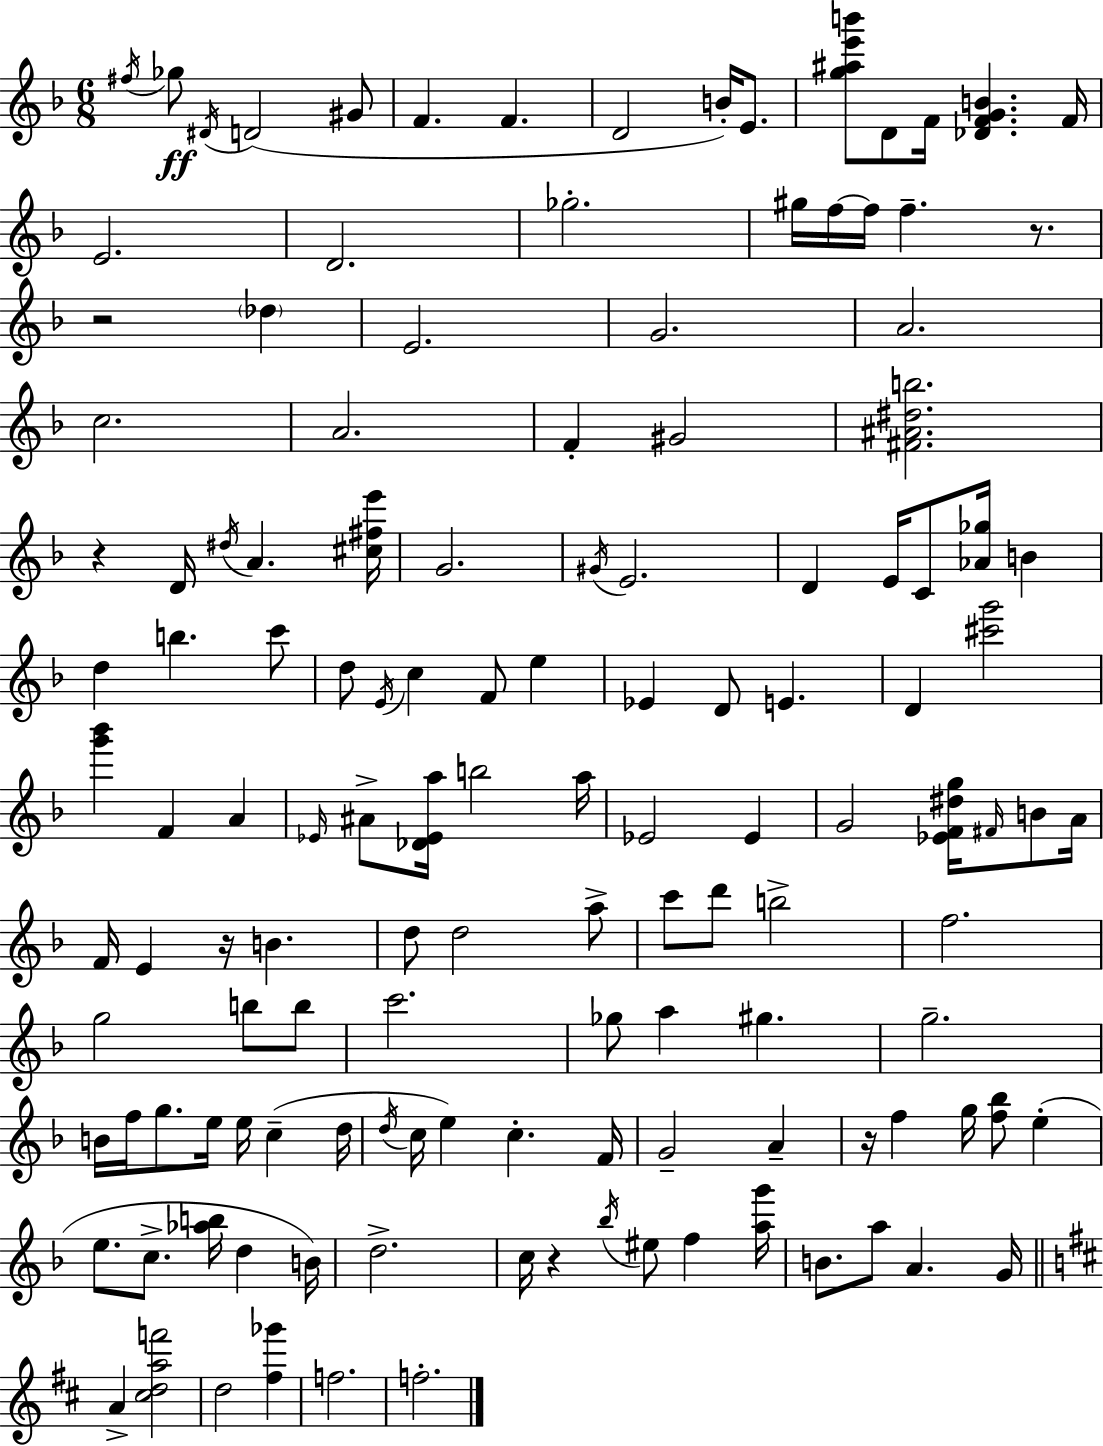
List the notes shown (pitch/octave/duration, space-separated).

{F#5/s} Gb5/e {D#4/s} D4/h G#4/e F4/q. F4/q. D4/h B4/s E4/e. [G5,A#5,E6,B6]/e D4/e F4/s [Db4,F4,G4,B4]/q. F4/s E4/h. D4/h. Gb5/h. G#5/s F5/s F5/s F5/q. R/e. R/h Db5/q E4/h. G4/h. A4/h. C5/h. A4/h. F4/q G#4/h [F#4,A#4,D#5,B5]/h. R/q D4/s {D#5/s} A4/q. [C#5,F#5,E6]/s G4/h. {G#4/s} E4/h. D4/q E4/s C4/e [Ab4,Gb5]/s B4/q D5/q B5/q. C6/e D5/e {E4/s} C5/q F4/e E5/q Eb4/q D4/e E4/q. D4/q [C#6,G6]/h [G6,Bb6]/q F4/q A4/q {Eb4/s} A#4/e [Db4,Eb4,A5]/s B5/h A5/s Eb4/h Eb4/q G4/h [Eb4,F4,D#5,G5]/s {F#4/s} B4/e A4/s F4/s E4/q R/s B4/q. D5/e D5/h A5/e C6/e D6/e B5/h F5/h. G5/h B5/e B5/e C6/h. Gb5/e A5/q G#5/q. G5/h. B4/s F5/s G5/e. E5/s E5/s C5/q D5/s {D5/s} C5/s E5/q C5/q. F4/s G4/h A4/q R/s F5/q G5/s [F5,Bb5]/e E5/q E5/e. C5/e. [Ab5,B5]/s D5/q B4/s D5/h. C5/s R/q {Bb5/s} E#5/e F5/q [A5,G6]/s B4/e. A5/e A4/q. G4/s A4/q [C#5,D5,A5,F6]/h D5/h [F#5,Gb6]/q F5/h. F5/h.